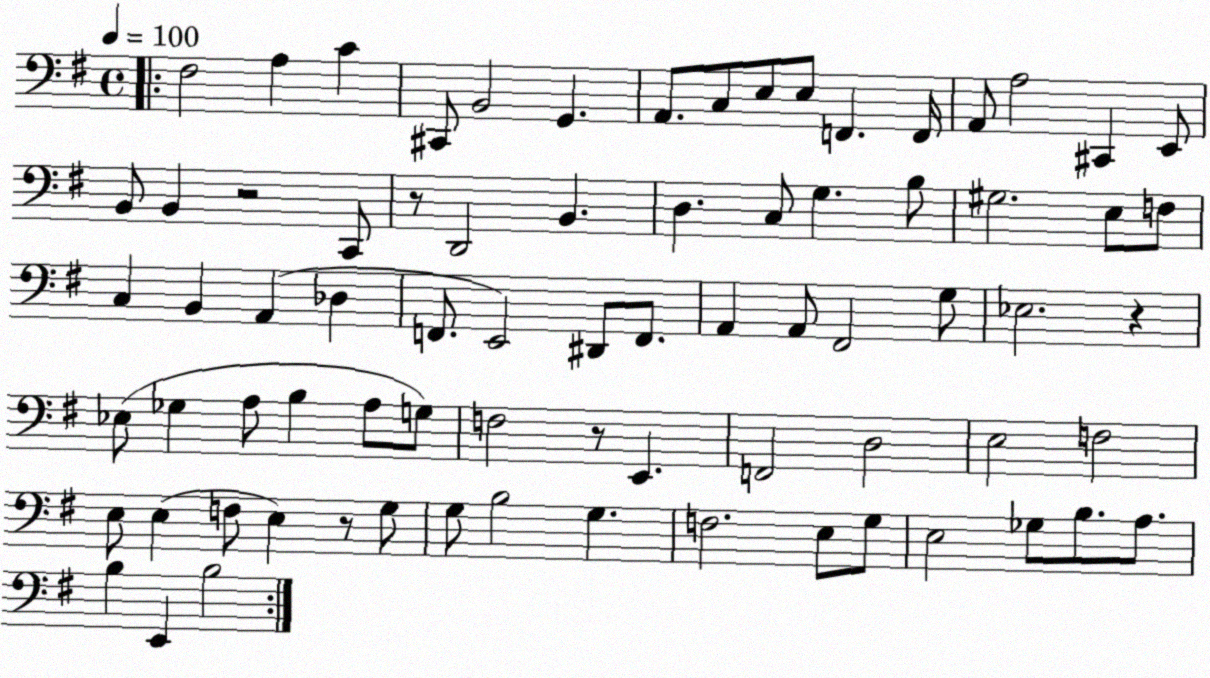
X:1
T:
M:C
L:1/8
Q:1/4=100
K:G clef=bass
|: F,4 A,2 C2 | ^C,, B,,4 G,,3 | A,,3/2 C, E, E, =F,,3 =F,,/2 | A,, A,4 ^C,,2 E,, |
B,, B,,2 z4 C,, | z D,,4 B,,3 | D,3 C, G,3 B, | ^G,6 E, =F, |
C,2 B,,2 (A,,2 _D,2 | =F,,3/2 E,,4) ^D,, =F,,3/2 | A,,2 A,, F,,4 G, | _E,6 z2 |
(_E, _G,2 A, B,2 A, =G,) | =F,4 z E,,3 | =F,,4 D,4 | E,4 =F,4 |
E, (E,2 =F, E,2) z G, | G, B,4 G,3 | =F,6 E, G, | E,4 _G, B,3/2 A,3/2 |
B,2 E,,2 B,4 :|